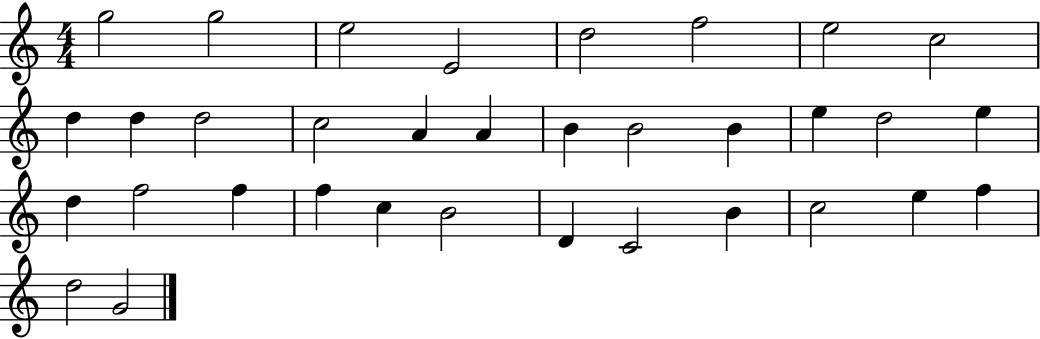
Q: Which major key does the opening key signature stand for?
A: C major